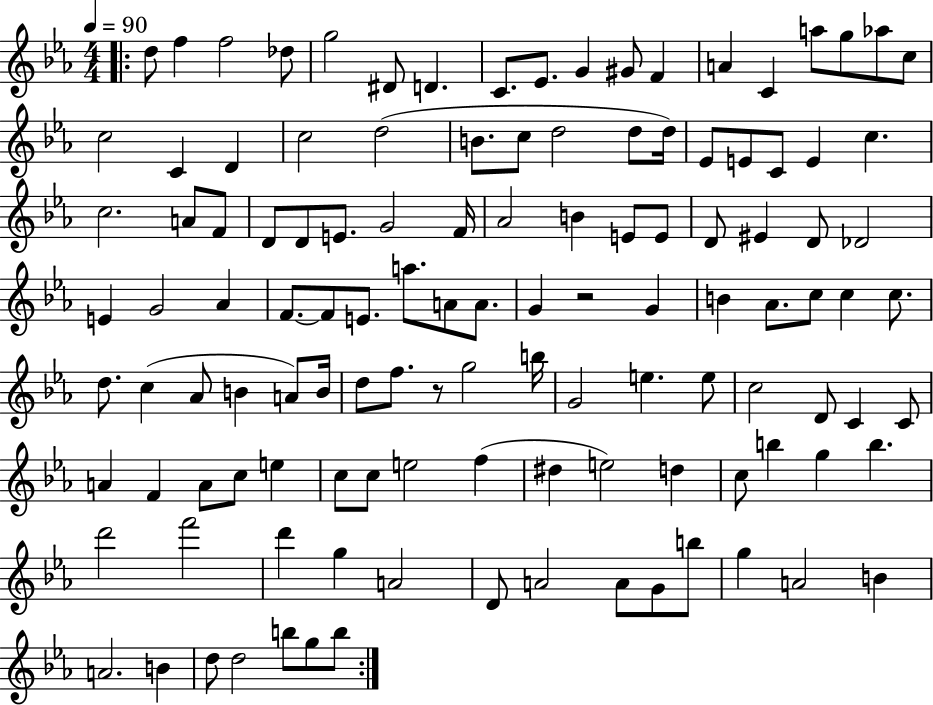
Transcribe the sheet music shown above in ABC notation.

X:1
T:
M:4/4
L:1/8
Q:1/4=90
K:Eb
|: d f2 f4 _d | g4 ^D =D3 | C3/2 E3/2 G2 ^G F2 | =A2 C2 =a g _a c |
c4 C2 D2 | c4 (d4 | =B3/2 c d4 d d/2) | E =E C =E2 c3 |
c6 =A F | D D =E3/2 G4 F/2 | A4 =B2 =E =E | D ^E2 D _D4 |
=E2 G4 A2 | F3/2- F =E3/2 =a3/2 =A =A3/2 | G2 z4 G2 | =B2 A3/2 c c2 c3/2 |
d3/2 (c2 A =B2 =A) =B/2 | d f3/2 z g4 =b/2 | G4 =e3 =e | c4 D C2 C |
=A2 F2 =A c =e2 | c c =e4 (f2 | ^d2 =e4) =d2 | c =b2 g2 =b3 |
d'4 f'4 | d'2 g2 =A4 | D =A4 =A G =b | g2 =A4 =B2 |
=A6 =B2 | d d4 =b g =b :|